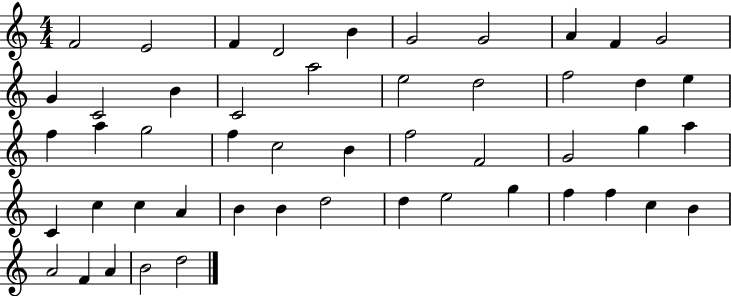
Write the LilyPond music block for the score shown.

{
  \clef treble
  \numericTimeSignature
  \time 4/4
  \key c \major
  f'2 e'2 | f'4 d'2 b'4 | g'2 g'2 | a'4 f'4 g'2 | \break g'4 c'2 b'4 | c'2 a''2 | e''2 d''2 | f''2 d''4 e''4 | \break f''4 a''4 g''2 | f''4 c''2 b'4 | f''2 f'2 | g'2 g''4 a''4 | \break c'4 c''4 c''4 a'4 | b'4 b'4 d''2 | d''4 e''2 g''4 | f''4 f''4 c''4 b'4 | \break a'2 f'4 a'4 | b'2 d''2 | \bar "|."
}